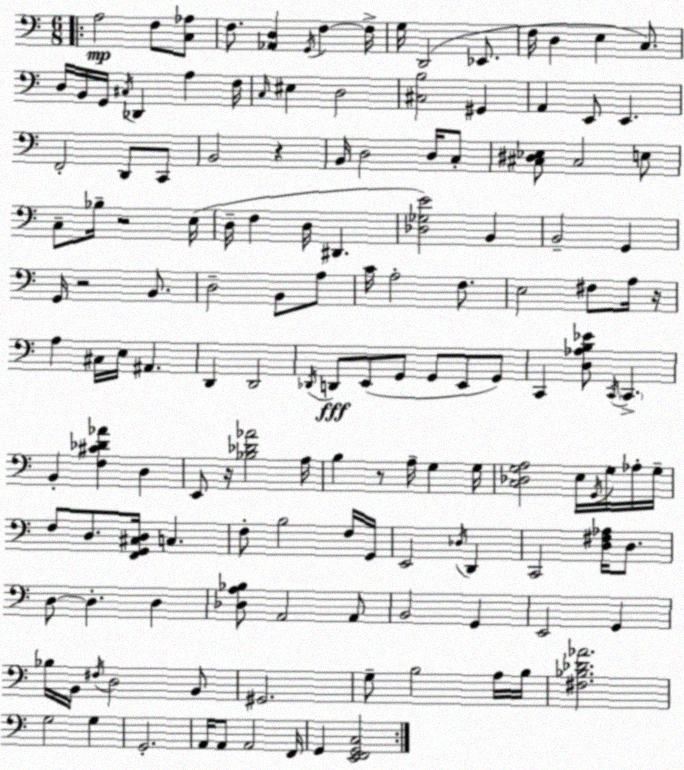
X:1
T:
M:6/8
L:1/8
K:Am clef=bass
|: !mp!A,4 F, [C,_A,] | F,3/2 [_A,,D,]2 {/G,,/2} F,2- !accent!F,/2 | G,/2 (D,,4 _E,,3/2 | F,/2 D,2 E,2 C,3/2) |
D,/2 B,,/2 G,,/2 {/^C,/2} _D,,2 A,2 F,/2 | {C,/2} ^E,2 D,4 | [^C,B,]4 ^G,,2 | A,,2 E,, E,,3 |
.F,,4 D,, C,, | B,,4 z2 | B,,/2 D,4 D,/2 .C, | [^C,^D,_E,] ^C,4 =E, |
!tenuto!C, !tenuto!_B,/2 z4 (E,/2 | !tenuto!D,/2 F,2 D,/2 ^D,,3 | [_D,_G,E]4) B,,2 | !tenuto!B,,4 G,,2 |
G,,/2 z4 B,,3/2 | !tenuto!D,4 B,, A, | C/2 .A,4 F,3/2 | E,4 ^F, A,/2 z/2 |
A,2 ^C,/2 E,/2 ^A,,3 | D,,2 D,,4 | {/_D,,/2} !fff!=D,, (E,, G,, G,, E,, G,,) | C,,2 [D,_A,B,_E] {/C,,/2} !accent!C,,3 |
.B,,2 [F,^C_D_A]2 =D,2 | E,, z/2 [_B,_D_A]4 =A,/2 | B,2 z !tenuto!A,/2 G,2 G,/2 | [C,_D,G,A,]4 E,/2 {/G,,/2} G,/2 ._A,/2 !tenuto!G,/2 |
F, D,3/2 [F,,G,,^C,D,]/2 =C,3 | .F, B,4 F,/2 G,,/2 | E,,4 {/_D,/2} =D,,2 | C,,4 [D,^F,_A,]/2 D,3/2 |
D,- .D,3 D,2 | [_D,A,_B,] A,,4 A,, | B,,4 G,,2 | E,,4 G,,2 |
_B,/2 =B,,/2 {/^F,/2} D,4 =B,, | ^G,,6 | !tenuto!G, B,4 A,/2 B,/2 | [^F,_B,_D_A]6 |
G,4 G,2 | .G,,6 | A,,/2 A,, A,,4 F,,/2 | G,,2 [E,,F,,G,,C,]4 :|